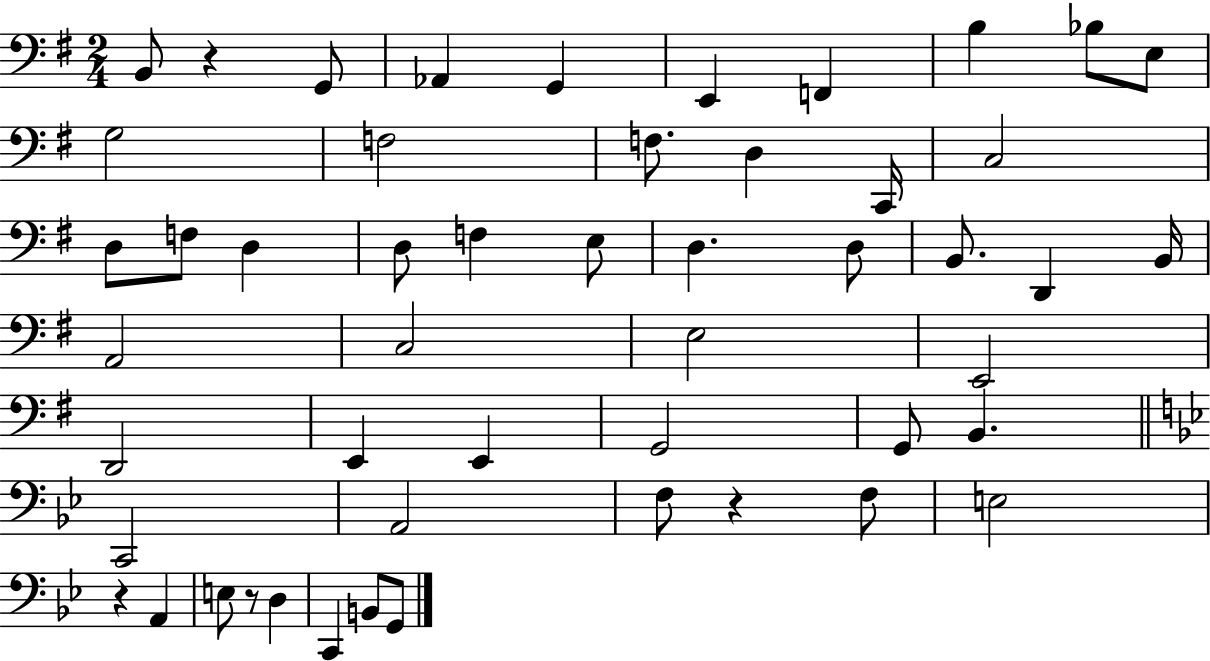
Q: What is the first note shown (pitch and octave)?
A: B2